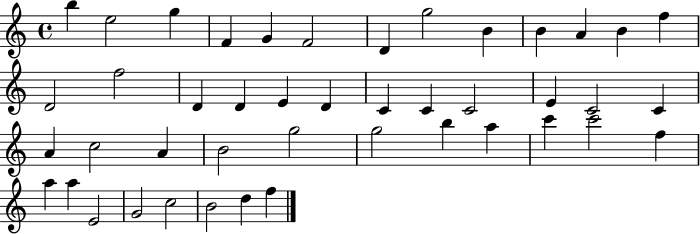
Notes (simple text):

B5/q E5/h G5/q F4/q G4/q F4/h D4/q G5/h B4/q B4/q A4/q B4/q F5/q D4/h F5/h D4/q D4/q E4/q D4/q C4/q C4/q C4/h E4/q C4/h C4/q A4/q C5/h A4/q B4/h G5/h G5/h B5/q A5/q C6/q C6/h F5/q A5/q A5/q E4/h G4/h C5/h B4/h D5/q F5/q